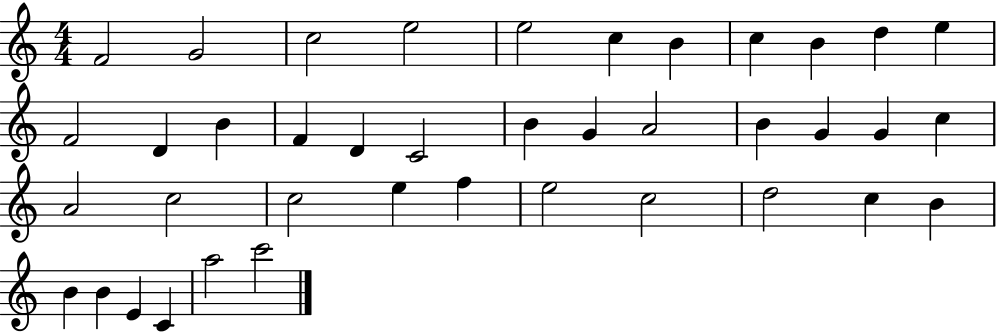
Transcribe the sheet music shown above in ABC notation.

X:1
T:
M:4/4
L:1/8
K:C
F4 G4 | c4 e4 | e4 c2 B2 | c2 B2 d2 e2 |
F4 D2 B2 | F2 D2 C4 | B2 G2 A4 | B2 G2 G2 c2 |
A4 c4 | c4 e2 f2 | e4 c4 | d4 c2 B2 |
B2 B2 E2 C2 | a4 c'4 |]